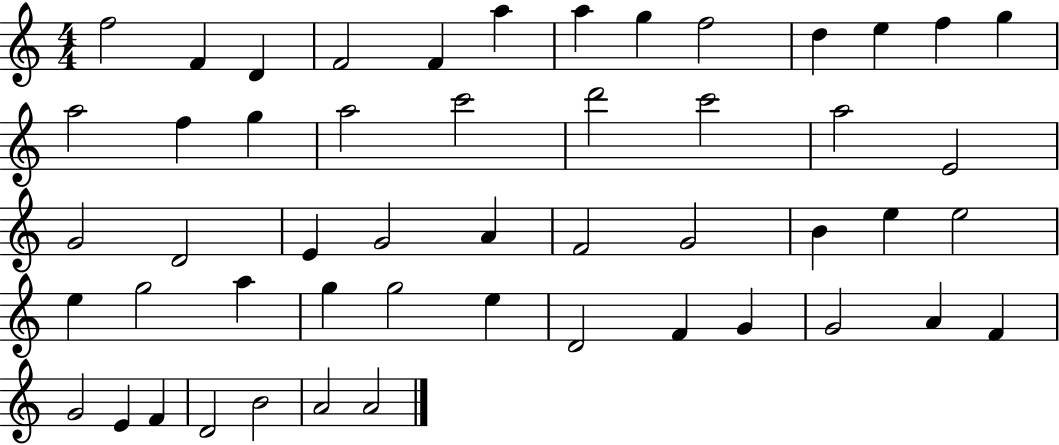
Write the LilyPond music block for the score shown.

{
  \clef treble
  \numericTimeSignature
  \time 4/4
  \key c \major
  f''2 f'4 d'4 | f'2 f'4 a''4 | a''4 g''4 f''2 | d''4 e''4 f''4 g''4 | \break a''2 f''4 g''4 | a''2 c'''2 | d'''2 c'''2 | a''2 e'2 | \break g'2 d'2 | e'4 g'2 a'4 | f'2 g'2 | b'4 e''4 e''2 | \break e''4 g''2 a''4 | g''4 g''2 e''4 | d'2 f'4 g'4 | g'2 a'4 f'4 | \break g'2 e'4 f'4 | d'2 b'2 | a'2 a'2 | \bar "|."
}